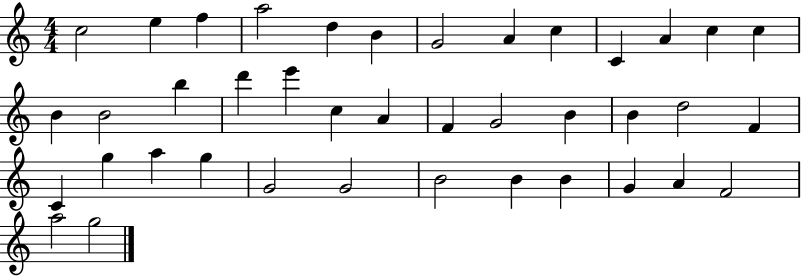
C5/h E5/q F5/q A5/h D5/q B4/q G4/h A4/q C5/q C4/q A4/q C5/q C5/q B4/q B4/h B5/q D6/q E6/q C5/q A4/q F4/q G4/h B4/q B4/q D5/h F4/q C4/q G5/q A5/q G5/q G4/h G4/h B4/h B4/q B4/q G4/q A4/q F4/h A5/h G5/h